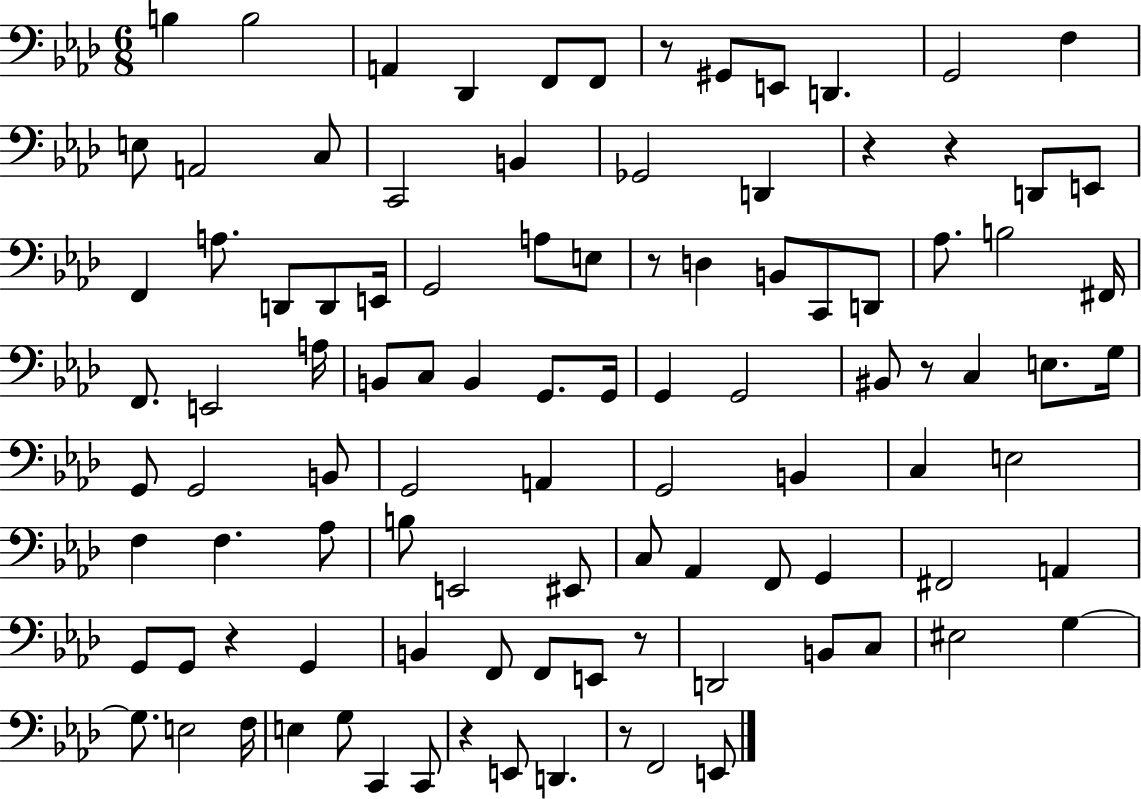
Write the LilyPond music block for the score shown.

{
  \clef bass
  \numericTimeSignature
  \time 6/8
  \key aes \major
  b4 b2 | a,4 des,4 f,8 f,8 | r8 gis,8 e,8 d,4. | g,2 f4 | \break e8 a,2 c8 | c,2 b,4 | ges,2 d,4 | r4 r4 d,8 e,8 | \break f,4 a8. d,8 d,8 e,16 | g,2 a8 e8 | r8 d4 b,8 c,8 d,8 | aes8. b2 fis,16 | \break f,8. e,2 a16 | b,8 c8 b,4 g,8. g,16 | g,4 g,2 | bis,8 r8 c4 e8. g16 | \break g,8 g,2 b,8 | g,2 a,4 | g,2 b,4 | c4 e2 | \break f4 f4. aes8 | b8 e,2 eis,8 | c8 aes,4 f,8 g,4 | fis,2 a,4 | \break g,8 g,8 r4 g,4 | b,4 f,8 f,8 e,8 r8 | d,2 b,8 c8 | eis2 g4~ | \break g8. e2 f16 | e4 g8 c,4 c,8 | r4 e,8 d,4. | r8 f,2 e,8 | \break \bar "|."
}